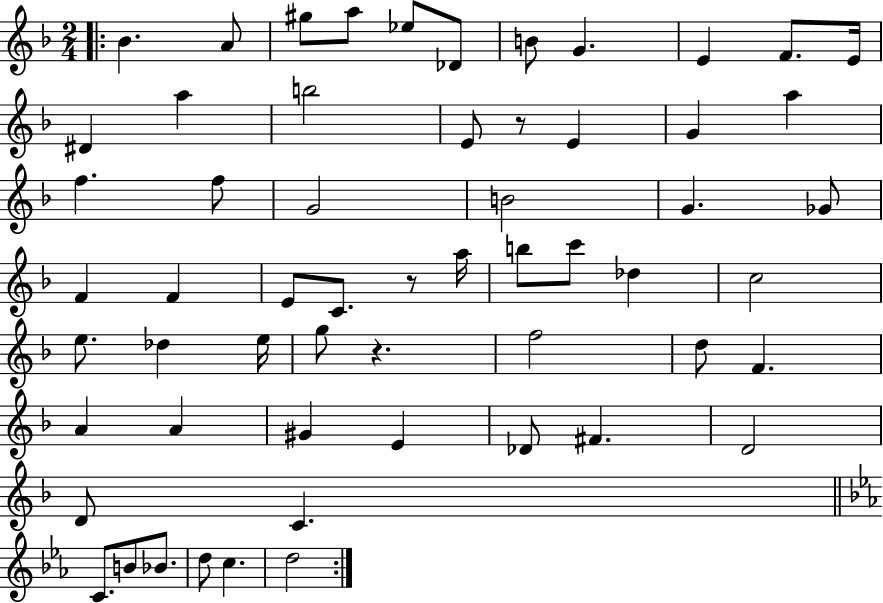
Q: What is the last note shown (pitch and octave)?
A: D5